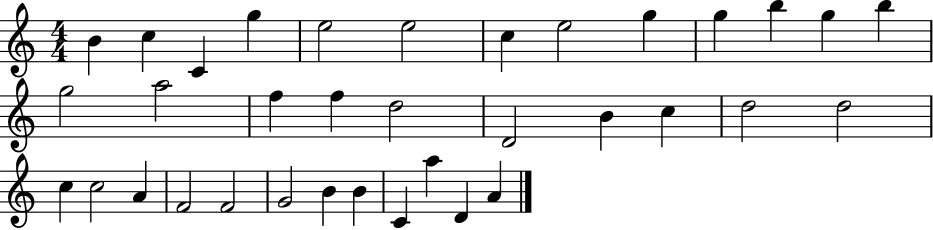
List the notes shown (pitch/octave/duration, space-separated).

B4/q C5/q C4/q G5/q E5/h E5/h C5/q E5/h G5/q G5/q B5/q G5/q B5/q G5/h A5/h F5/q F5/q D5/h D4/h B4/q C5/q D5/h D5/h C5/q C5/h A4/q F4/h F4/h G4/h B4/q B4/q C4/q A5/q D4/q A4/q